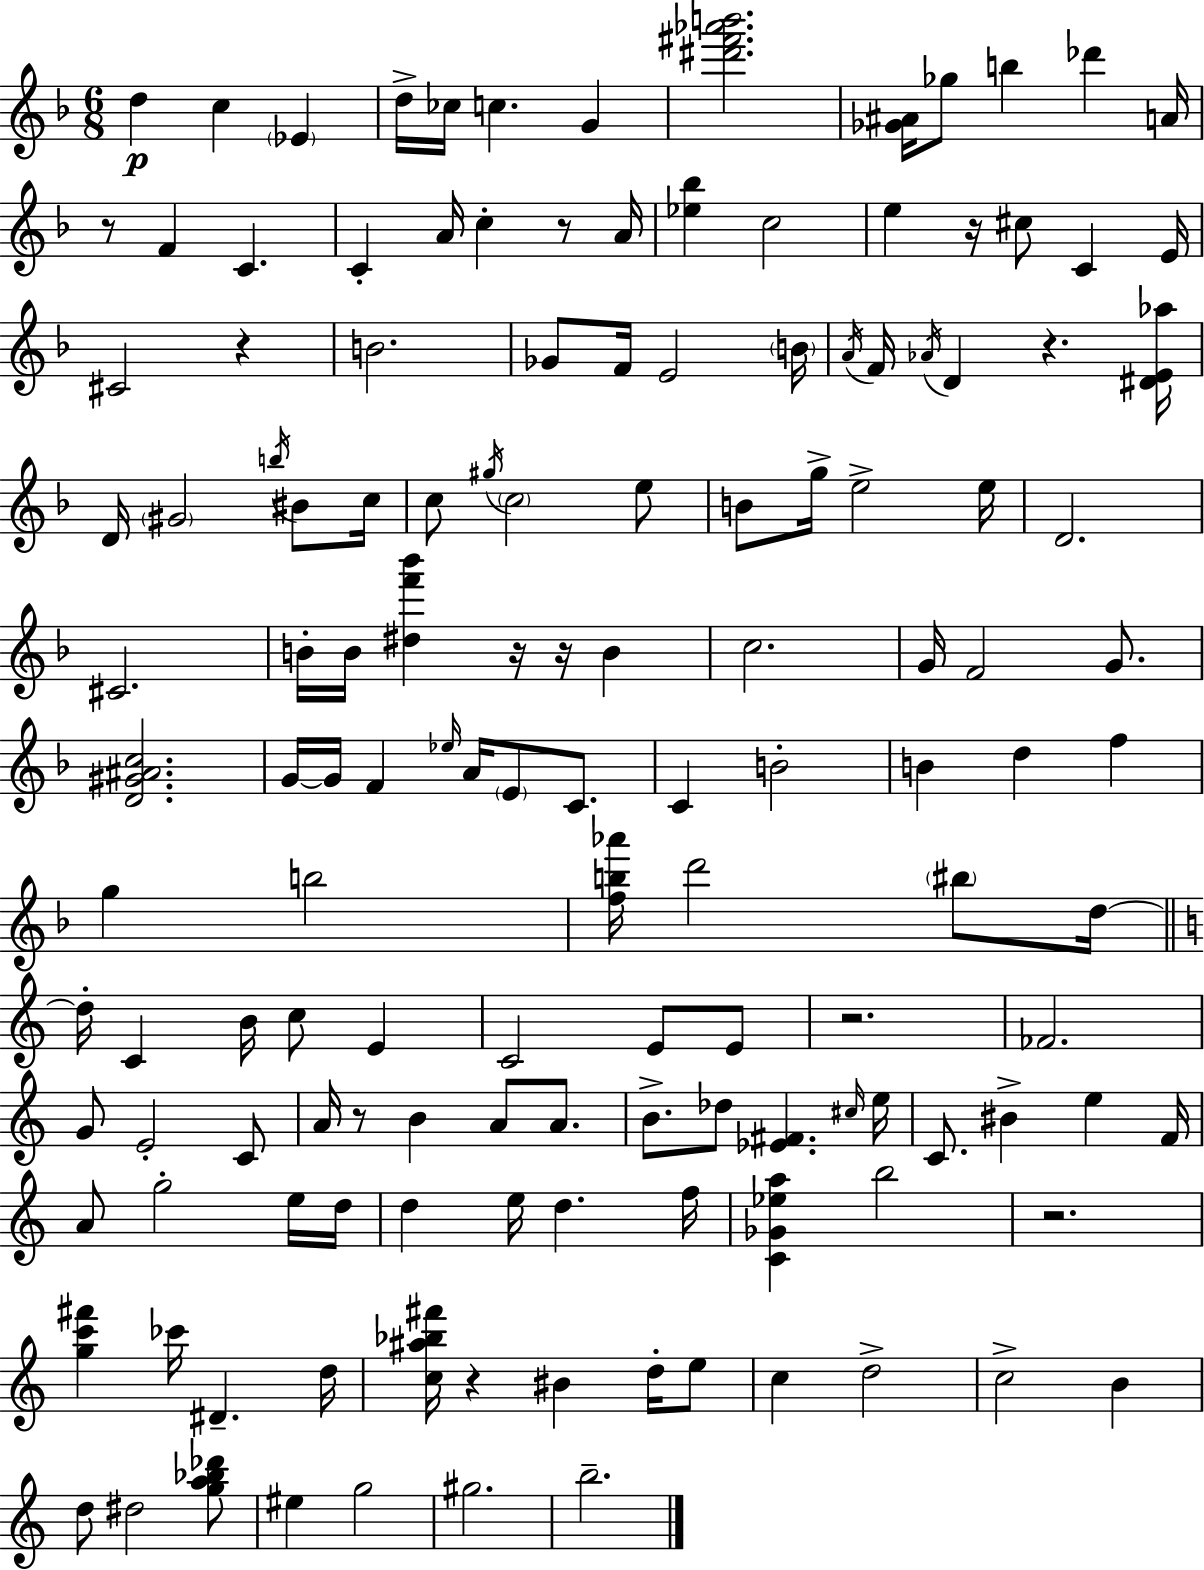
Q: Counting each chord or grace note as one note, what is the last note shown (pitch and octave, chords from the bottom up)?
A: B5